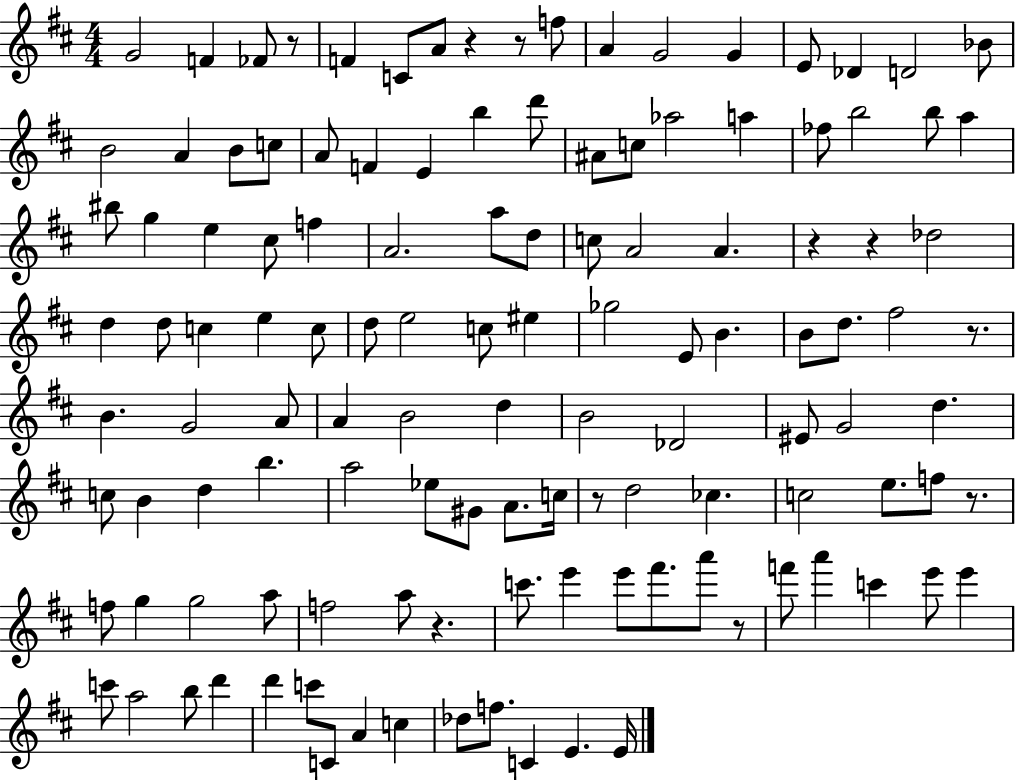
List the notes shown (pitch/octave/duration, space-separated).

G4/h F4/q Fb4/e R/e F4/q C4/e A4/e R/q R/e F5/e A4/q G4/h G4/q E4/e Db4/q D4/h Bb4/e B4/h A4/q B4/e C5/e A4/e F4/q E4/q B5/q D6/e A#4/e C5/e Ab5/h A5/q Fb5/e B5/h B5/e A5/q B#5/e G5/q E5/q C#5/e F5/q A4/h. A5/e D5/e C5/e A4/h A4/q. R/q R/q Db5/h D5/q D5/e C5/q E5/q C5/e D5/e E5/h C5/e E#5/q Gb5/h E4/e B4/q. B4/e D5/e. F#5/h R/e. B4/q. G4/h A4/e A4/q B4/h D5/q B4/h Db4/h E#4/e G4/h D5/q. C5/e B4/q D5/q B5/q. A5/h Eb5/e G#4/e A4/e. C5/s R/e D5/h Cb5/q. C5/h E5/e. F5/e R/e. F5/e G5/q G5/h A5/e F5/h A5/e R/q. C6/e. E6/q E6/e F#6/e. A6/e R/e F6/e A6/q C6/q E6/e E6/q C6/e A5/h B5/e D6/q D6/q C6/e C4/e A4/q C5/q Db5/e F5/e. C4/q E4/q. E4/s